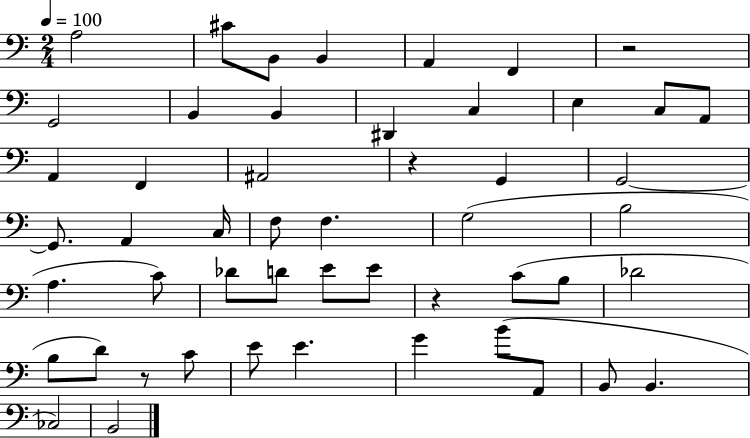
{
  \clef bass
  \numericTimeSignature
  \time 2/4
  \key c \major
  \tempo 4 = 100
  a2 | cis'8 b,8 b,4 | a,4 f,4 | r2 | \break g,2 | b,4 b,4 | dis,4 c4 | e4 c8 a,8 | \break a,4 f,4 | ais,2 | r4 g,4 | g,2~ | \break g,8. a,4 c16 | f8 f4. | g2( | b2 | \break a4. c'8) | des'8 d'8 e'8 e'8 | r4 c'8( b8 | des'2 | \break b8 d'8) r8 c'8 | e'8 e'4. | g'4 b'8( a,8 | b,8 b,4. | \break ces2) | b,2 | \bar "|."
}